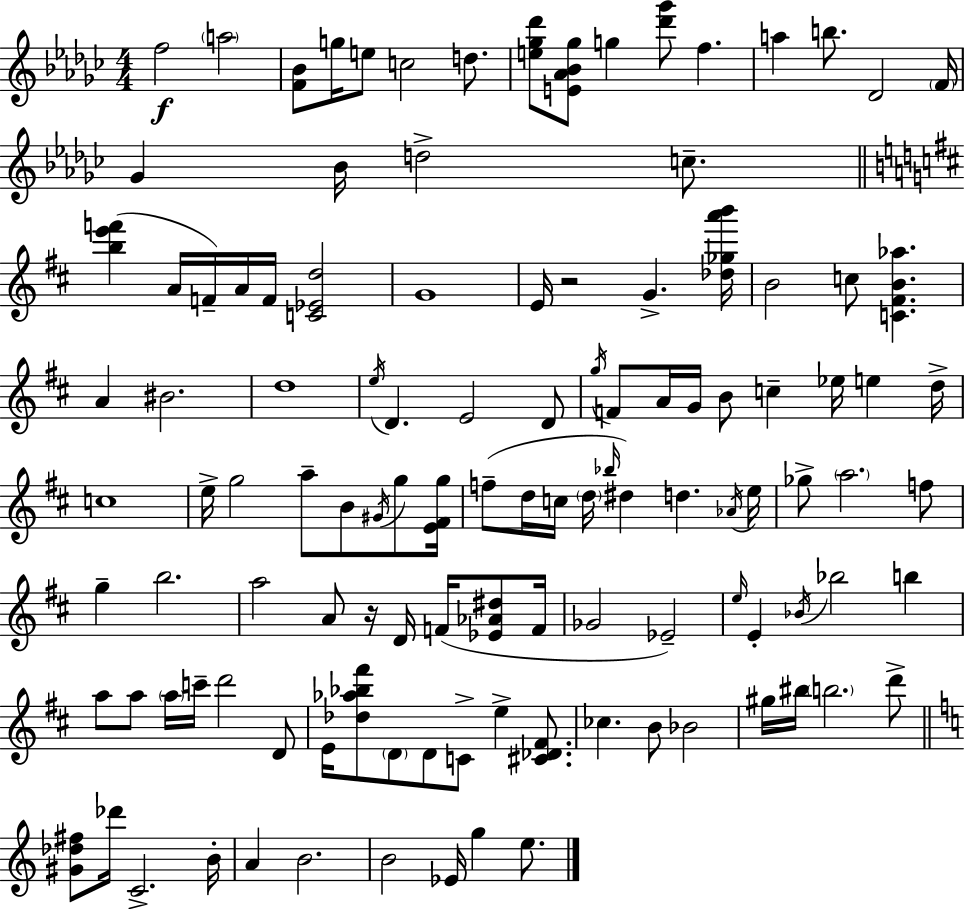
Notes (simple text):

F5/h A5/h [F4,Bb4]/e G5/s E5/e C5/h D5/e. [E5,Gb5,Db6]/e [E4,Ab4,Bb4,Gb5]/e G5/q [Db6,Gb6]/e F5/q. A5/q B5/e. Db4/h F4/s Gb4/q Bb4/s D5/h C5/e. [B5,E6,F6]/q A4/s F4/s A4/s F4/s [C4,Eb4,D5]/h G4/w E4/s R/h G4/q. [Db5,Gb5,A6,B6]/s B4/h C5/e [C4,F#4,B4,Ab5]/q. A4/q B#4/h. D5/w {E5/s} D4/q. E4/h D4/e {G5/s} F4/e A4/s G4/s B4/e C5/q Eb5/s E5/q D5/s C5/w E5/s G5/h A5/e B4/e {G#4/s} G5/e [E4,F#4,G5]/s F5/e D5/s C5/s D5/s {Bb5/s} D#5/q D5/q. {Ab4/s} E5/s Gb5/e A5/h. F5/e G5/q B5/h. A5/h A4/e R/s D4/s F4/s [Eb4,Ab4,D#5]/e F4/s Gb4/h Eb4/h {E5/s} E4/q {Bb4/s} Bb5/h B5/q A5/e A5/e A5/s C6/s D6/h D4/e E4/s [Db5,Ab5,Bb5,F#6]/e D4/e D4/e C4/e E5/q [C#4,Db4,F#4]/e. Cb5/q. B4/e Bb4/h G#5/s B#5/s B5/h. D6/e [G#4,Db5,F#5]/e Db6/s C4/h. B4/s A4/q B4/h. B4/h Eb4/s G5/q E5/e.